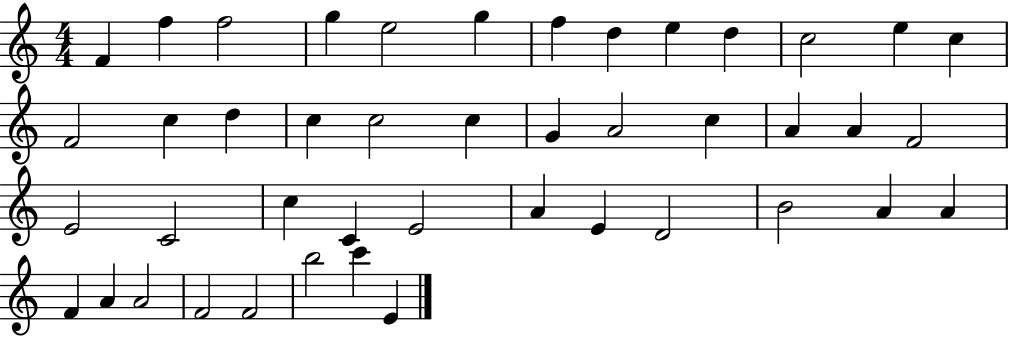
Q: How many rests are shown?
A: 0